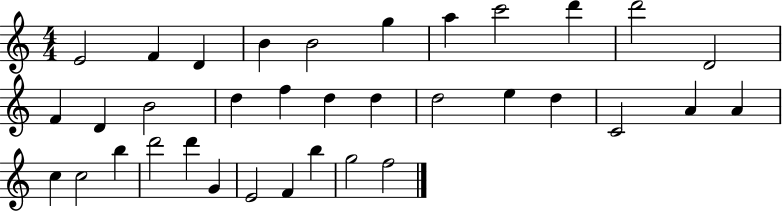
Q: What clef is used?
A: treble